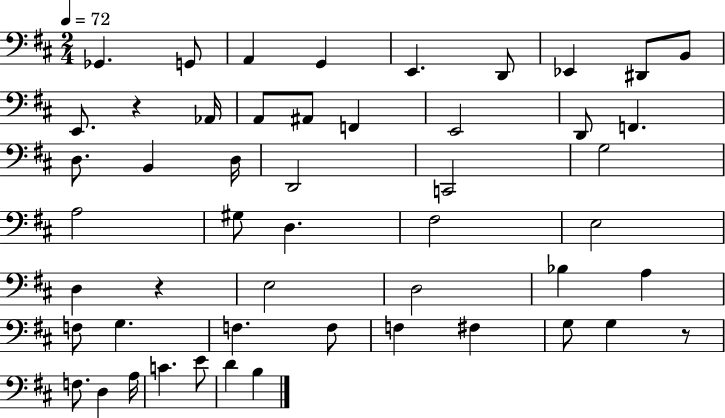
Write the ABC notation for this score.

X:1
T:
M:2/4
L:1/8
Q:1/4=72
K:D clef=bass
_G,,3 =G,, | A,,2 G,,2 | E,,3 D,, | _E,,2 ^D,, B,, |
E,,3/2 z2 _A,,/2 | A,, ^A,, =F,,2 | E,,4 | D,, =F,,3 |
D,3/2 B,,2 D,/2 | D,,4 | =C,,4 | G,4 |
A,4 | ^G, D,3 | F,4 | E,4 |
D,2 z2 | E,4 | D,4 | _B,2 A,2 |
=F, G,3 | =F,3 =F, | =F,2 ^F,2 | G, G,2 z |
=F,3/2 D,2 A,/2 | =C3 E | D2 B,2 |]